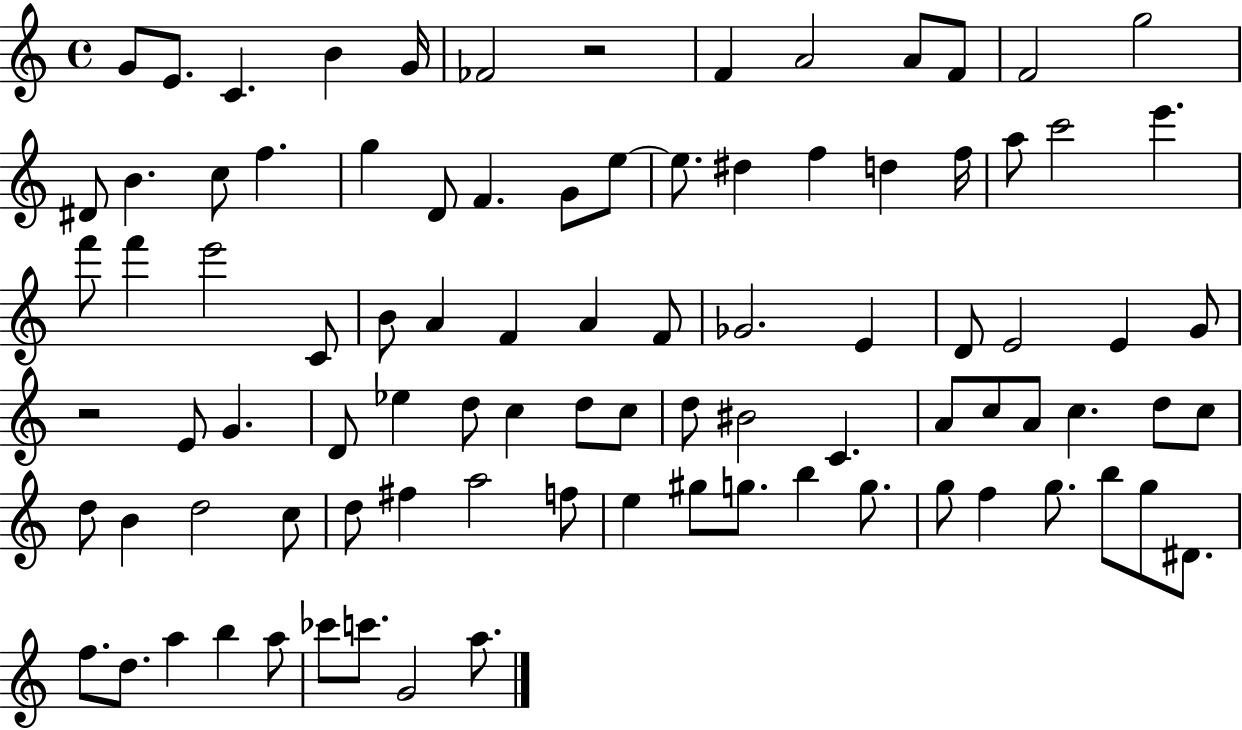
G4/e E4/e. C4/q. B4/q G4/s Fb4/h R/h F4/q A4/h A4/e F4/e F4/h G5/h D#4/e B4/q. C5/e F5/q. G5/q D4/e F4/q. G4/e E5/e E5/e. D#5/q F5/q D5/q F5/s A5/e C6/h E6/q. F6/e F6/q E6/h C4/e B4/e A4/q F4/q A4/q F4/e Gb4/h. E4/q D4/e E4/h E4/q G4/e R/h E4/e G4/q. D4/e Eb5/q D5/e C5/q D5/e C5/e D5/e B#4/h C4/q. A4/e C5/e A4/e C5/q. D5/e C5/e D5/e B4/q D5/h C5/e D5/e F#5/q A5/h F5/e E5/q G#5/e G5/e. B5/q G5/e. G5/e F5/q G5/e. B5/e G5/e D#4/e. F5/e. D5/e. A5/q B5/q A5/e Cb6/e C6/e. G4/h A5/e.